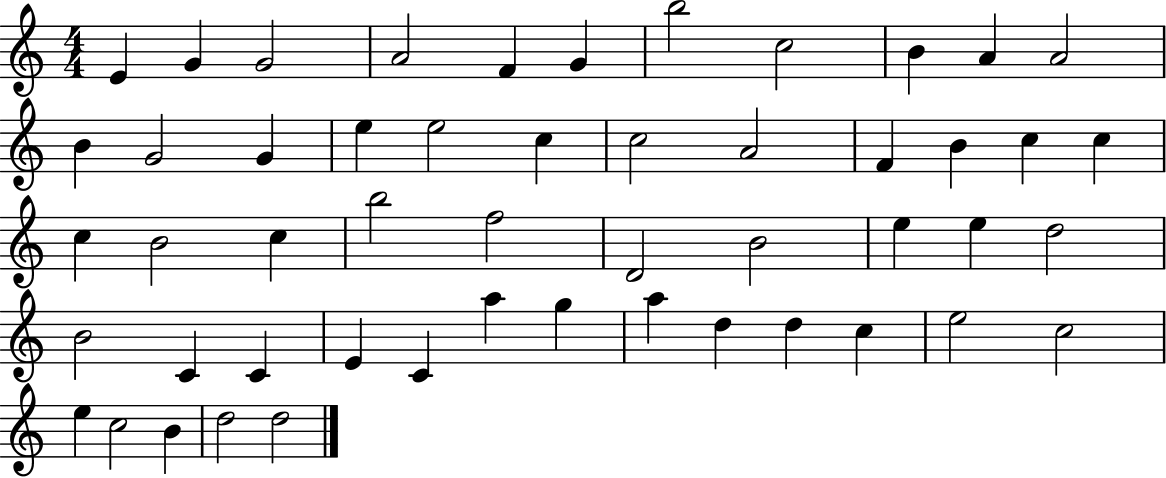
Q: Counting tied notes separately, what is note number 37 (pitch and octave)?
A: E4